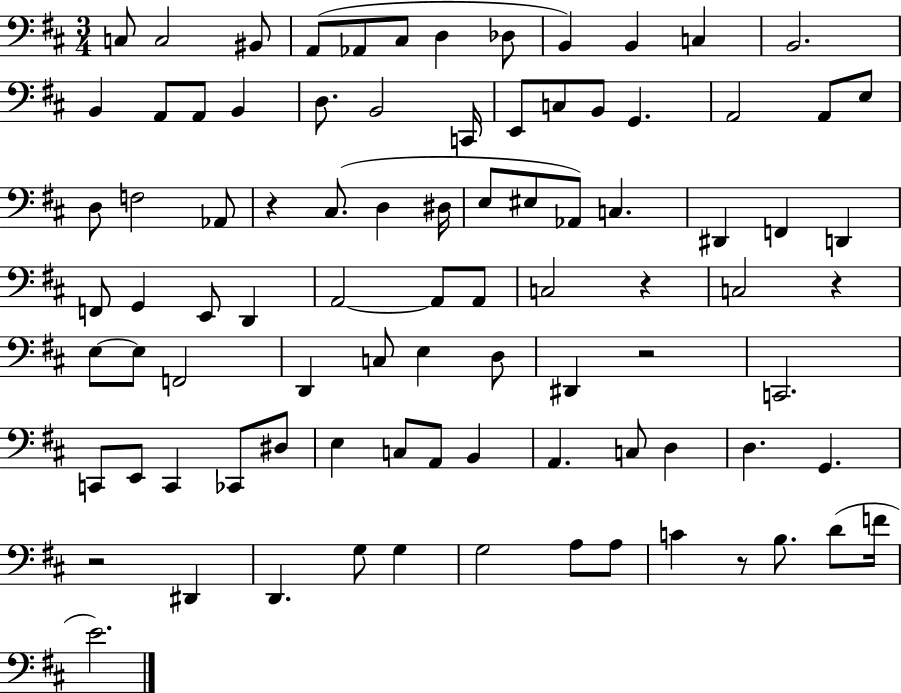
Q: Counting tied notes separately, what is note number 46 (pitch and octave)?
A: A2